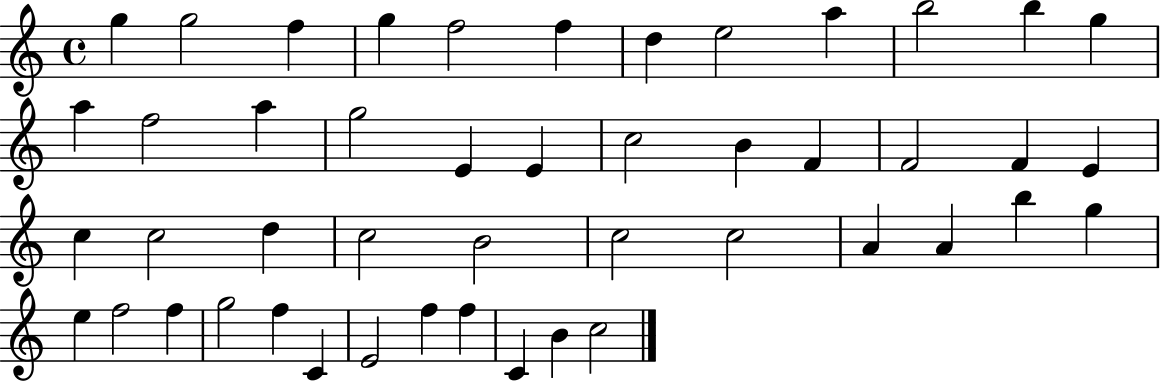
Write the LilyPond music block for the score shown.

{
  \clef treble
  \time 4/4
  \defaultTimeSignature
  \key c \major
  g''4 g''2 f''4 | g''4 f''2 f''4 | d''4 e''2 a''4 | b''2 b''4 g''4 | \break a''4 f''2 a''4 | g''2 e'4 e'4 | c''2 b'4 f'4 | f'2 f'4 e'4 | \break c''4 c''2 d''4 | c''2 b'2 | c''2 c''2 | a'4 a'4 b''4 g''4 | \break e''4 f''2 f''4 | g''2 f''4 c'4 | e'2 f''4 f''4 | c'4 b'4 c''2 | \break \bar "|."
}